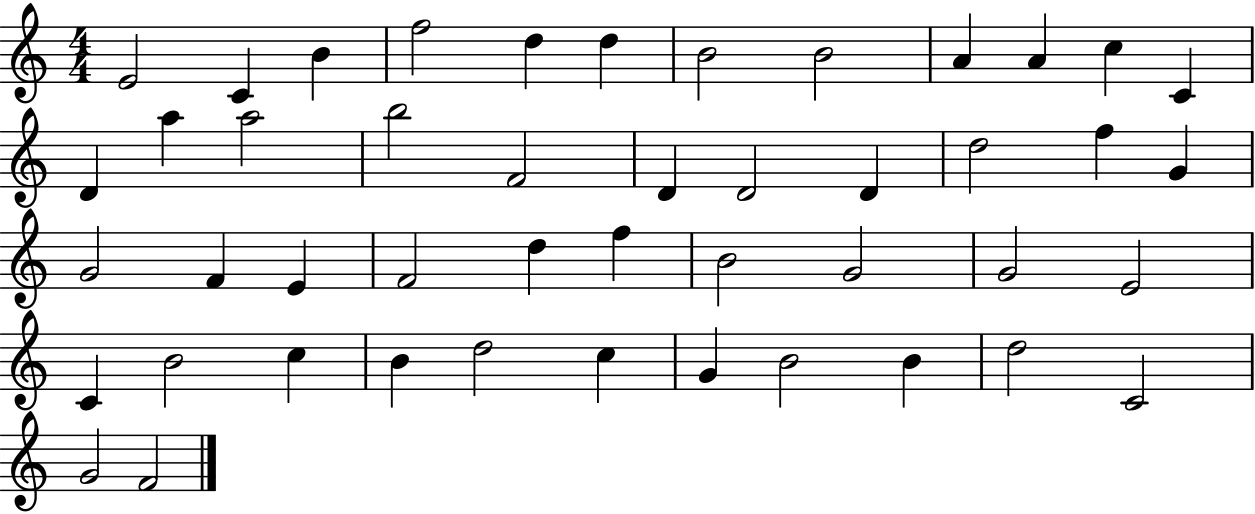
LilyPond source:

{
  \clef treble
  \numericTimeSignature
  \time 4/4
  \key c \major
  e'2 c'4 b'4 | f''2 d''4 d''4 | b'2 b'2 | a'4 a'4 c''4 c'4 | \break d'4 a''4 a''2 | b''2 f'2 | d'4 d'2 d'4 | d''2 f''4 g'4 | \break g'2 f'4 e'4 | f'2 d''4 f''4 | b'2 g'2 | g'2 e'2 | \break c'4 b'2 c''4 | b'4 d''2 c''4 | g'4 b'2 b'4 | d''2 c'2 | \break g'2 f'2 | \bar "|."
}